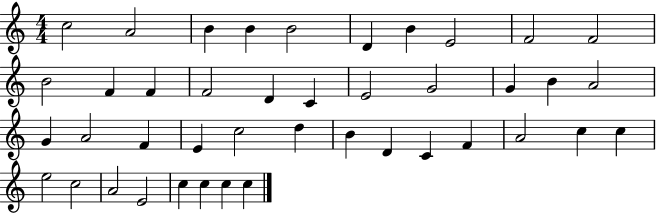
{
  \clef treble
  \numericTimeSignature
  \time 4/4
  \key c \major
  c''2 a'2 | b'4 b'4 b'2 | d'4 b'4 e'2 | f'2 f'2 | \break b'2 f'4 f'4 | f'2 d'4 c'4 | e'2 g'2 | g'4 b'4 a'2 | \break g'4 a'2 f'4 | e'4 c''2 d''4 | b'4 d'4 c'4 f'4 | a'2 c''4 c''4 | \break e''2 c''2 | a'2 e'2 | c''4 c''4 c''4 c''4 | \bar "|."
}